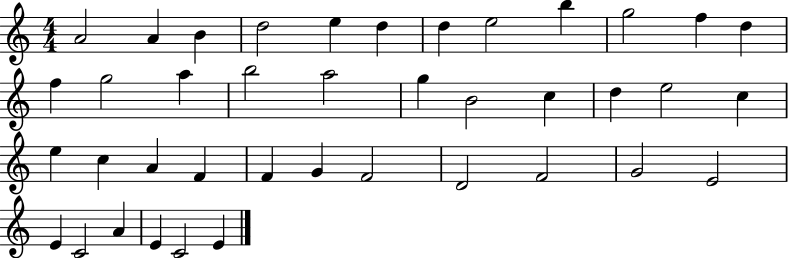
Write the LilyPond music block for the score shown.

{
  \clef treble
  \numericTimeSignature
  \time 4/4
  \key c \major
  a'2 a'4 b'4 | d''2 e''4 d''4 | d''4 e''2 b''4 | g''2 f''4 d''4 | \break f''4 g''2 a''4 | b''2 a''2 | g''4 b'2 c''4 | d''4 e''2 c''4 | \break e''4 c''4 a'4 f'4 | f'4 g'4 f'2 | d'2 f'2 | g'2 e'2 | \break e'4 c'2 a'4 | e'4 c'2 e'4 | \bar "|."
}